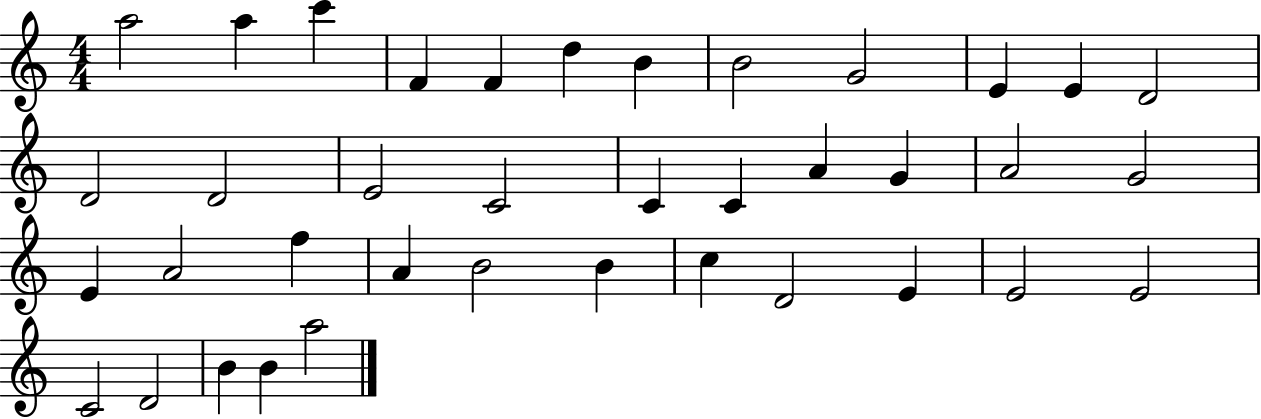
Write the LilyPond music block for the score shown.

{
  \clef treble
  \numericTimeSignature
  \time 4/4
  \key c \major
  a''2 a''4 c'''4 | f'4 f'4 d''4 b'4 | b'2 g'2 | e'4 e'4 d'2 | \break d'2 d'2 | e'2 c'2 | c'4 c'4 a'4 g'4 | a'2 g'2 | \break e'4 a'2 f''4 | a'4 b'2 b'4 | c''4 d'2 e'4 | e'2 e'2 | \break c'2 d'2 | b'4 b'4 a''2 | \bar "|."
}